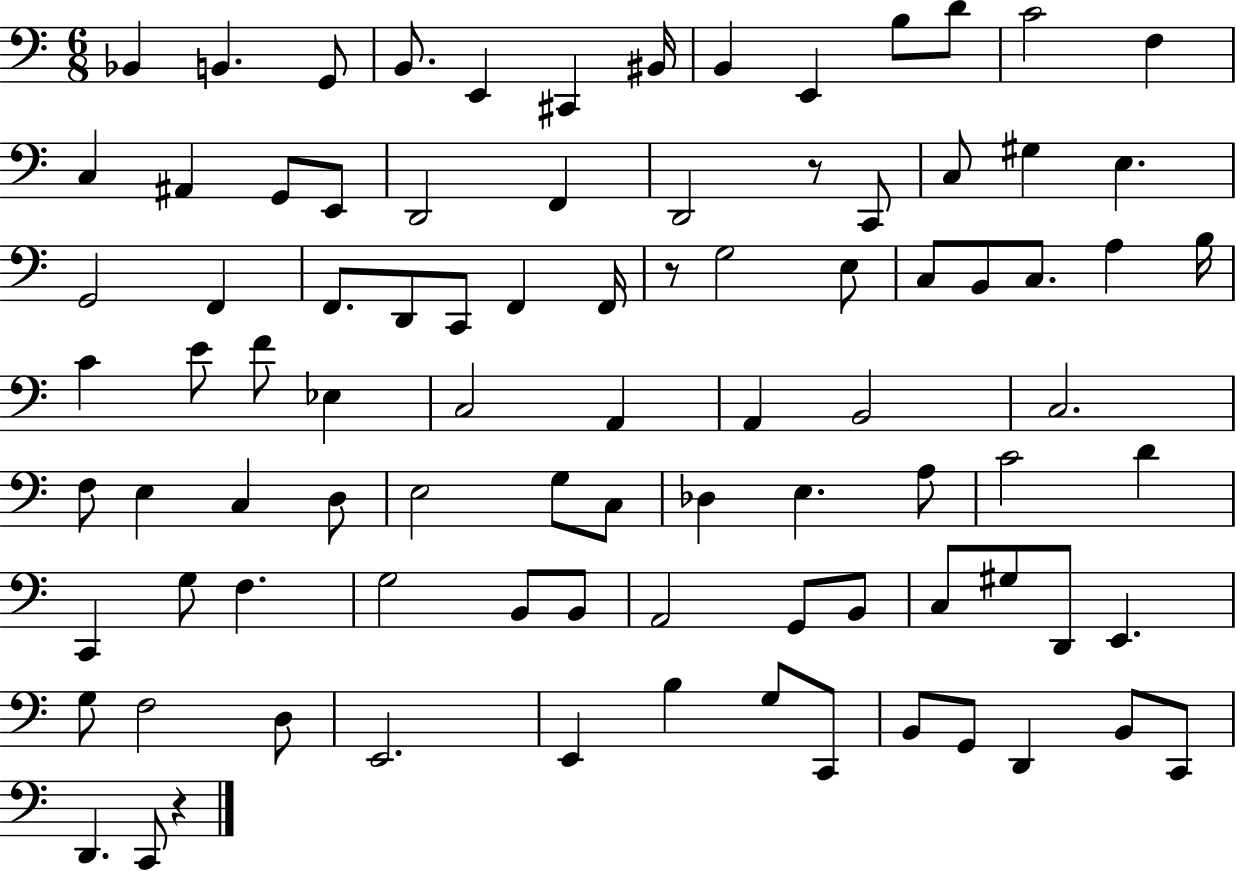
X:1
T:
M:6/8
L:1/8
K:C clef=bass
_B,,2 =B,,3 G,, | B,,3/2 E,,2 ^C,,2 ^B,,/2 | B,,2 E,,2 B, D | C4 F,2 |
C,2 ^A,,2 G,, E,, | D,,4 F,,2 | D,,4 z C,, | C, ^G,2 E,3 |
G,,4 F,,2 | F,,3/2 D,, C,, F,,2 F,,/2 | z G,4 E, | C, B,, C,3/2 A,2 B,/2 |
C2 E F _E,2 | C,4 A,,2 | A,,2 B,,4 | C,6 |
F, E,2 C,2 D, | E,4 G, C, | _D,2 E,3 A, | C4 D2 |
C,,2 G, F,3 | G,4 B,, B,, | A,,4 G,, B,, | C, ^G, D,, E,,3 |
G, F,4 D, | E,,6 | E,,2 B,2 G, C,, | B,, G,, D,,2 B,, C,, |
D,,3 C,, z2 |]